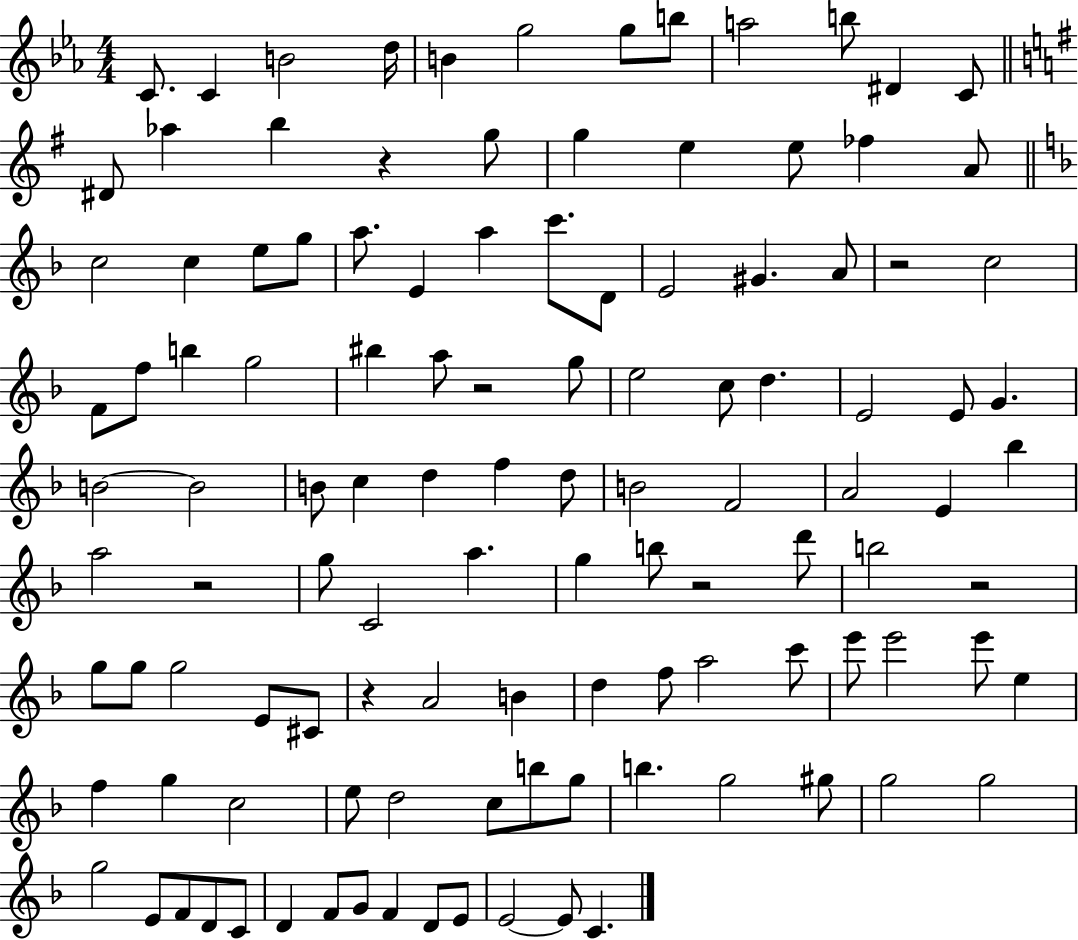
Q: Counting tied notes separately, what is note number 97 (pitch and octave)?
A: E4